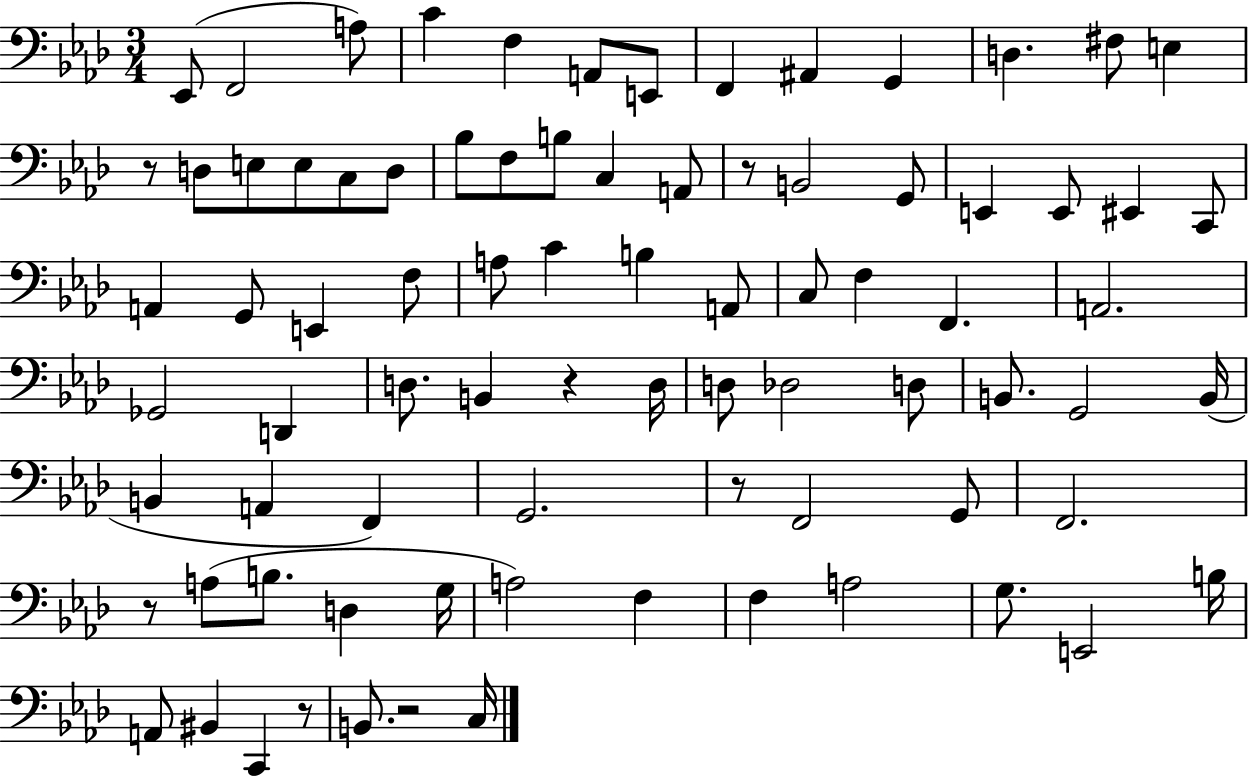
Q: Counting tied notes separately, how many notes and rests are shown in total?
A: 82